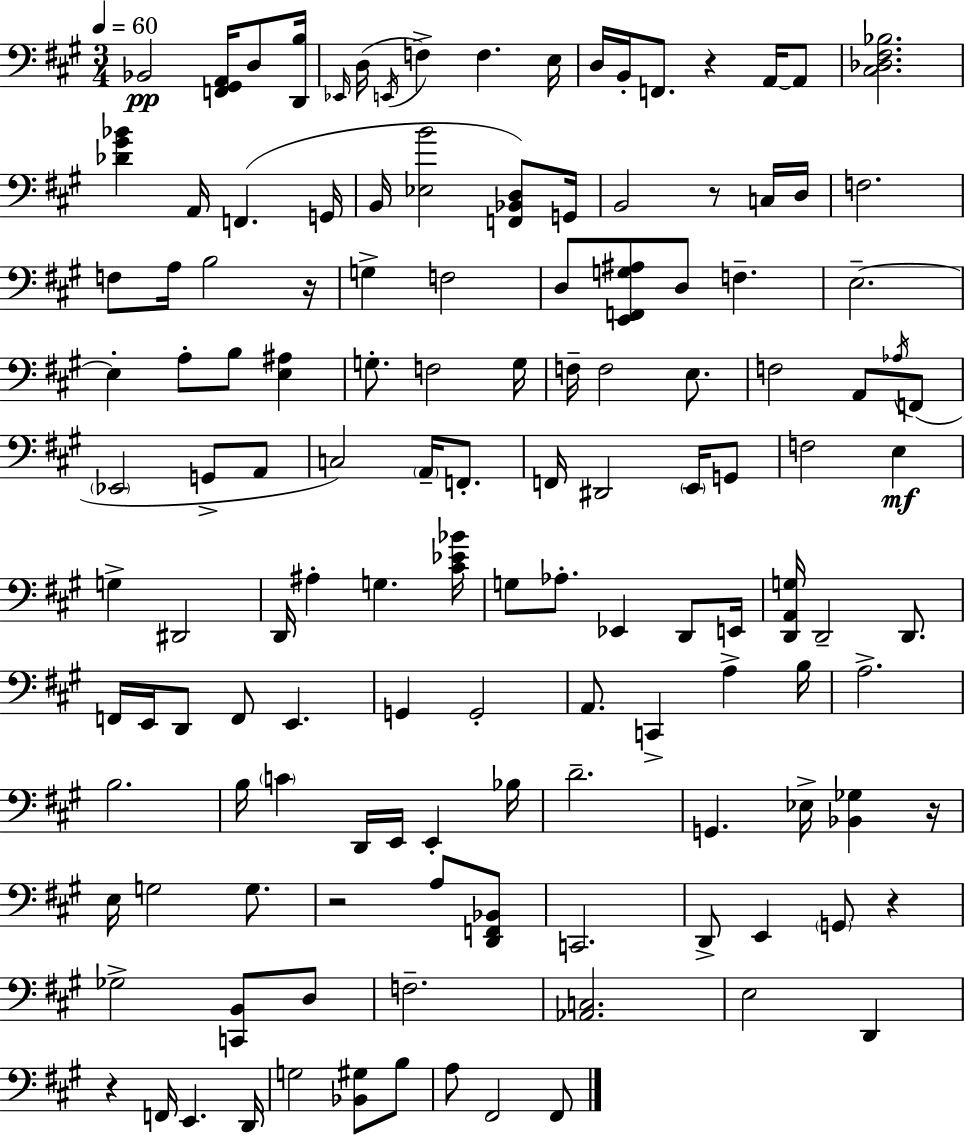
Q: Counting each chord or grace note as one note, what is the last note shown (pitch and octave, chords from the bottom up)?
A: F#2